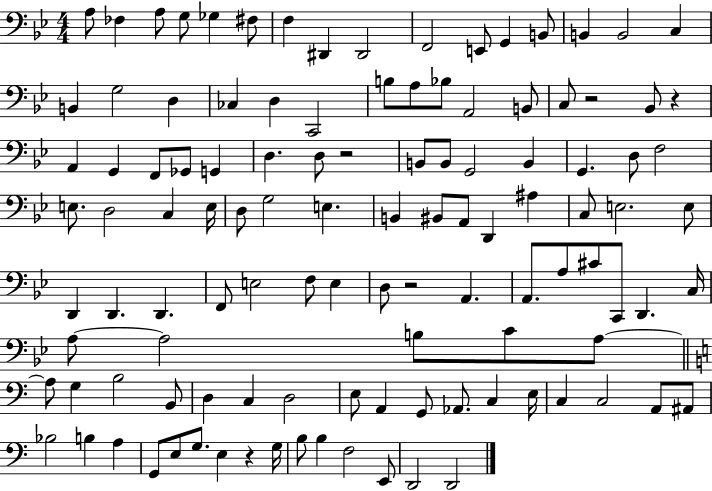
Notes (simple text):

A3/e Fb3/q A3/e G3/e Gb3/q F#3/e F3/q D#2/q D#2/h F2/h E2/e G2/q B2/e B2/q B2/h C3/q B2/q G3/h D3/q Cb3/q D3/q C2/h B3/e A3/e Bb3/e A2/h B2/e C3/e R/h Bb2/e R/q A2/q G2/q F2/e Gb2/e G2/q D3/q. D3/e R/h B2/e B2/e G2/h B2/q G2/q. D3/e F3/h E3/e. D3/h C3/q E3/s D3/e G3/h E3/q. B2/q B#2/e A2/e D2/q A#3/q C3/e E3/h. E3/e D2/q D2/q. D2/q. F2/e E3/h F3/e E3/q D3/e R/h A2/q. A2/e. A3/e C#4/e C2/e D2/q. C3/s A3/e A3/h B3/e C4/e A3/e A3/e G3/q B3/h B2/e D3/q C3/q D3/h E3/e A2/q G2/e Ab2/e. C3/q E3/s C3/q C3/h A2/e A#2/e Bb3/h B3/q A3/q G2/e E3/e G3/e. E3/q R/q G3/s B3/e B3/q F3/h E2/e D2/h D2/h